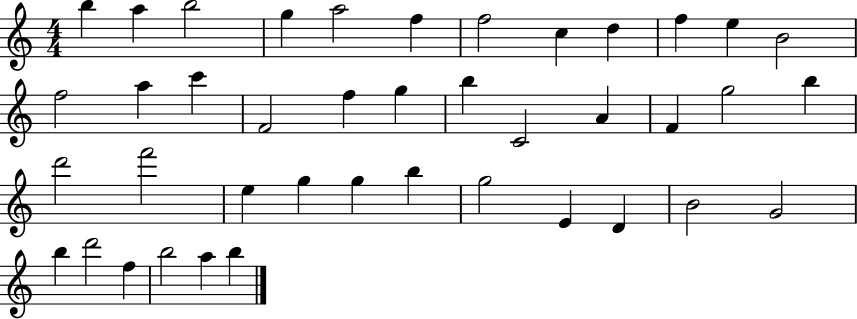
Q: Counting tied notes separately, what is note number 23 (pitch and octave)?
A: G5